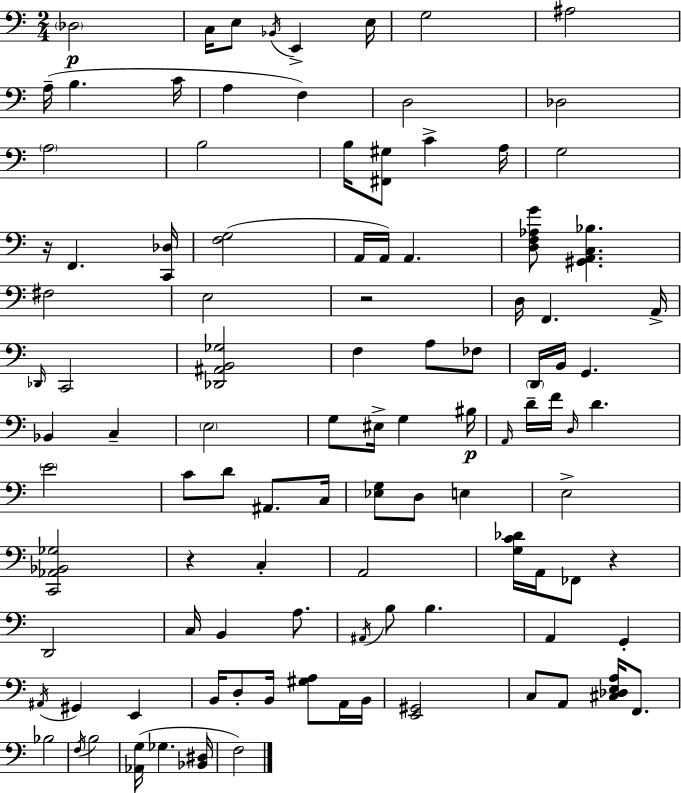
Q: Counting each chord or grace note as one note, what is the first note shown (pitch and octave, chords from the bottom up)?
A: Db3